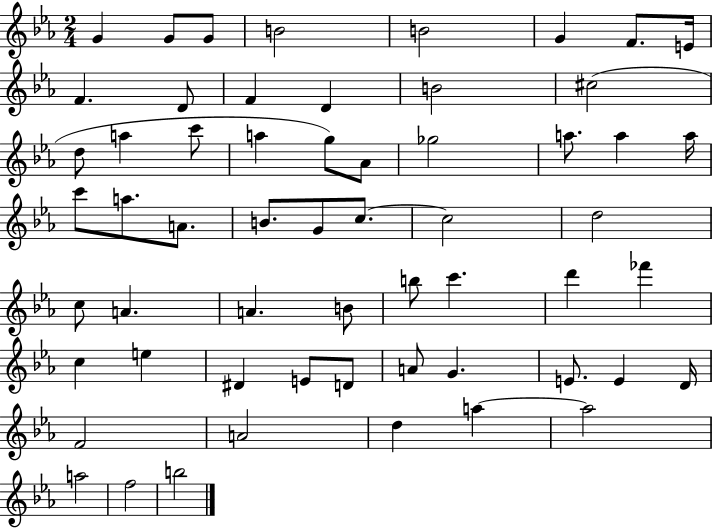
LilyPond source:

{
  \clef treble
  \numericTimeSignature
  \time 2/4
  \key ees \major
  g'4 g'8 g'8 | b'2 | b'2 | g'4 f'8. e'16 | \break f'4. d'8 | f'4 d'4 | b'2 | cis''2( | \break d''8 a''4 c'''8 | a''4 g''8) aes'8 | ges''2 | a''8. a''4 a''16 | \break c'''8 a''8. a'8. | b'8. g'8 c''8.~ | c''2 | d''2 | \break c''8 a'4. | a'4. b'8 | b''8 c'''4. | d'''4 fes'''4 | \break c''4 e''4 | dis'4 e'8 d'8 | a'8 g'4. | e'8. e'4 d'16 | \break f'2 | a'2 | d''4 a''4~ | a''2 | \break a''2 | f''2 | b''2 | \bar "|."
}